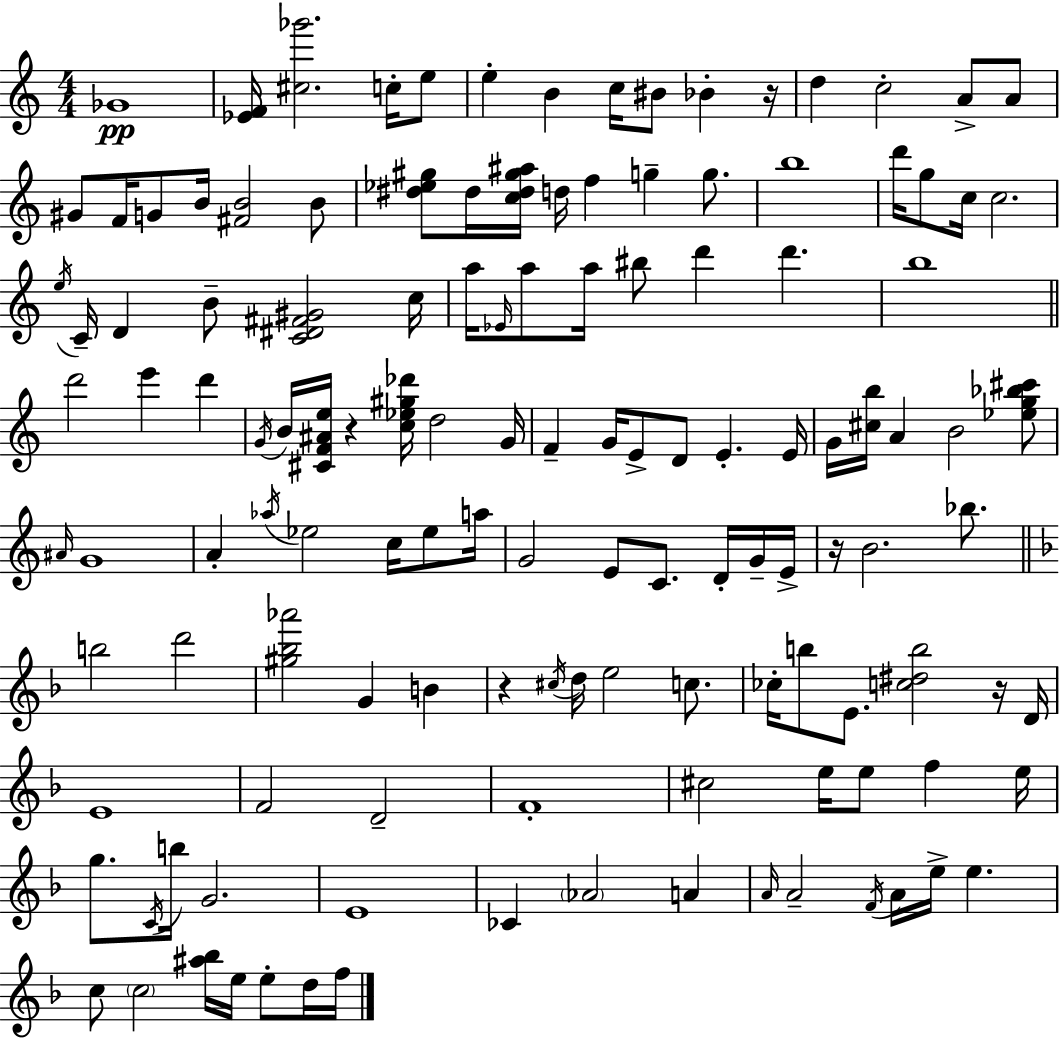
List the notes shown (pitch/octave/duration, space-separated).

Gb4/w [Eb4,F4]/s [C#5,Gb6]/h. C5/s E5/e E5/q B4/q C5/s B#4/e Bb4/q R/s D5/q C5/h A4/e A4/e G#4/e F4/s G4/e B4/s [F#4,B4]/h B4/e [D#5,Eb5,G#5]/e D#5/s [C5,D#5,G#5,A#5]/s D5/s F5/q G5/q G5/e. B5/w D6/s G5/e C5/s C5/h. {E5/s} C4/s D4/q B4/e [C4,D#4,F#4,G#4]/h C5/s A5/s {Eb4/s} A5/e A5/s B#5/e D6/q D6/q. B5/w D6/h E6/q D6/q {G4/s} B4/s [C#4,F4,A#4,E5]/s R/q [C5,Eb5,G#5,Db6]/s D5/h G4/s F4/q G4/s E4/e D4/e E4/q. E4/s G4/s [C#5,B5]/s A4/q B4/h [Eb5,G5,Bb5,C#6]/e {A#4/s} G4/w A4/q {Ab5/s} Eb5/h C5/s Eb5/e A5/s G4/h E4/e C4/e. D4/s G4/s E4/s R/s B4/h. Bb5/e. B5/h D6/h [G#5,Bb5,Ab6]/h G4/q B4/q R/q {C#5/s} D5/s E5/h C5/e. Cb5/s B5/e E4/e. [C5,D#5,B5]/h R/s D4/s E4/w F4/h D4/h F4/w C#5/h E5/s E5/e F5/q E5/s G5/e. {C4/s} B5/s G4/h. E4/w Cb4/q Ab4/h A4/q {A4/s} A4/h {F4/s} A4/s E5/s E5/q. C5/e C5/h [A#5,Bb5]/s E5/s E5/e D5/s F5/s